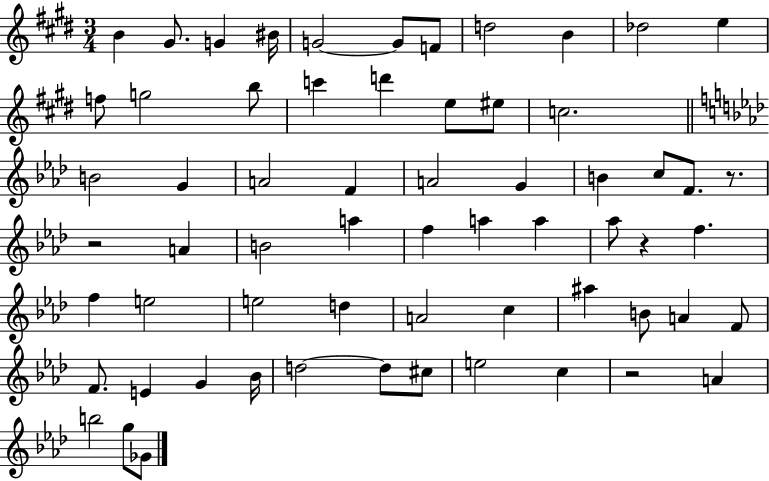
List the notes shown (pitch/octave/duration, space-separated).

B4/q G#4/e. G4/q B#4/s G4/h G4/e F4/e D5/h B4/q Db5/h E5/q F5/e G5/h B5/e C6/q D6/q E5/e E#5/e C5/h. B4/h G4/q A4/h F4/q A4/h G4/q B4/q C5/e F4/e. R/e. R/h A4/q B4/h A5/q F5/q A5/q A5/q Ab5/e R/q F5/q. F5/q E5/h E5/h D5/q A4/h C5/q A#5/q B4/e A4/q F4/e F4/e. E4/q G4/q Bb4/s D5/h D5/e C#5/e E5/h C5/q R/h A4/q B5/h G5/e Gb4/e